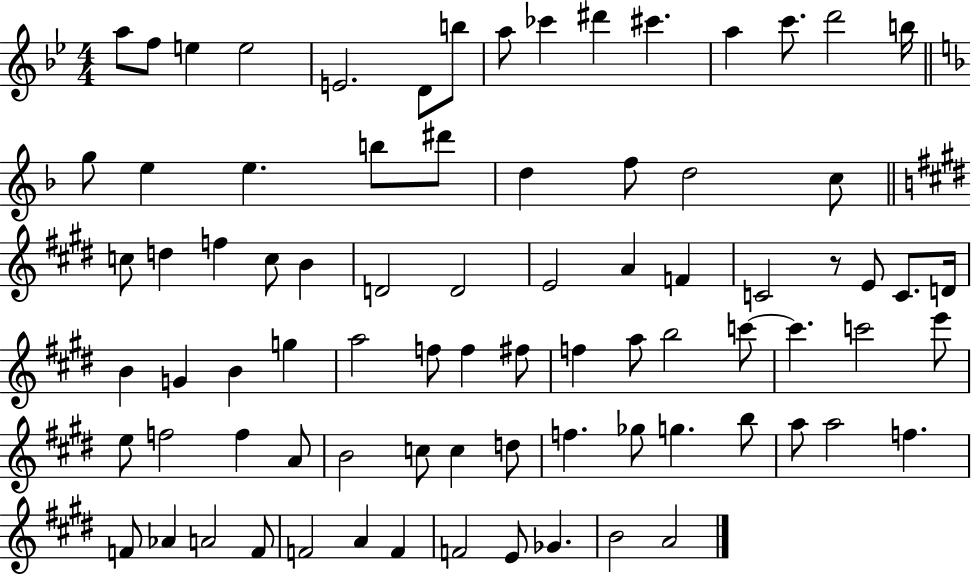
{
  \clef treble
  \numericTimeSignature
  \time 4/4
  \key bes \major
  a''8 f''8 e''4 e''2 | e'2. d'8 b''8 | a''8 ces'''4 dis'''4 cis'''4. | a''4 c'''8. d'''2 b''16 | \break \bar "||" \break \key d \minor g''8 e''4 e''4. b''8 dis'''8 | d''4 f''8 d''2 c''8 | \bar "||" \break \key e \major c''8 d''4 f''4 c''8 b'4 | d'2 d'2 | e'2 a'4 f'4 | c'2 r8 e'8 c'8. d'16 | \break b'4 g'4 b'4 g''4 | a''2 f''8 f''4 fis''8 | f''4 a''8 b''2 c'''8~ | c'''4. c'''2 e'''8 | \break e''8 f''2 f''4 a'8 | b'2 c''8 c''4 d''8 | f''4. ges''8 g''4. b''8 | a''8 a''2 f''4. | \break f'8 aes'4 a'2 f'8 | f'2 a'4 f'4 | f'2 e'8 ges'4. | b'2 a'2 | \break \bar "|."
}